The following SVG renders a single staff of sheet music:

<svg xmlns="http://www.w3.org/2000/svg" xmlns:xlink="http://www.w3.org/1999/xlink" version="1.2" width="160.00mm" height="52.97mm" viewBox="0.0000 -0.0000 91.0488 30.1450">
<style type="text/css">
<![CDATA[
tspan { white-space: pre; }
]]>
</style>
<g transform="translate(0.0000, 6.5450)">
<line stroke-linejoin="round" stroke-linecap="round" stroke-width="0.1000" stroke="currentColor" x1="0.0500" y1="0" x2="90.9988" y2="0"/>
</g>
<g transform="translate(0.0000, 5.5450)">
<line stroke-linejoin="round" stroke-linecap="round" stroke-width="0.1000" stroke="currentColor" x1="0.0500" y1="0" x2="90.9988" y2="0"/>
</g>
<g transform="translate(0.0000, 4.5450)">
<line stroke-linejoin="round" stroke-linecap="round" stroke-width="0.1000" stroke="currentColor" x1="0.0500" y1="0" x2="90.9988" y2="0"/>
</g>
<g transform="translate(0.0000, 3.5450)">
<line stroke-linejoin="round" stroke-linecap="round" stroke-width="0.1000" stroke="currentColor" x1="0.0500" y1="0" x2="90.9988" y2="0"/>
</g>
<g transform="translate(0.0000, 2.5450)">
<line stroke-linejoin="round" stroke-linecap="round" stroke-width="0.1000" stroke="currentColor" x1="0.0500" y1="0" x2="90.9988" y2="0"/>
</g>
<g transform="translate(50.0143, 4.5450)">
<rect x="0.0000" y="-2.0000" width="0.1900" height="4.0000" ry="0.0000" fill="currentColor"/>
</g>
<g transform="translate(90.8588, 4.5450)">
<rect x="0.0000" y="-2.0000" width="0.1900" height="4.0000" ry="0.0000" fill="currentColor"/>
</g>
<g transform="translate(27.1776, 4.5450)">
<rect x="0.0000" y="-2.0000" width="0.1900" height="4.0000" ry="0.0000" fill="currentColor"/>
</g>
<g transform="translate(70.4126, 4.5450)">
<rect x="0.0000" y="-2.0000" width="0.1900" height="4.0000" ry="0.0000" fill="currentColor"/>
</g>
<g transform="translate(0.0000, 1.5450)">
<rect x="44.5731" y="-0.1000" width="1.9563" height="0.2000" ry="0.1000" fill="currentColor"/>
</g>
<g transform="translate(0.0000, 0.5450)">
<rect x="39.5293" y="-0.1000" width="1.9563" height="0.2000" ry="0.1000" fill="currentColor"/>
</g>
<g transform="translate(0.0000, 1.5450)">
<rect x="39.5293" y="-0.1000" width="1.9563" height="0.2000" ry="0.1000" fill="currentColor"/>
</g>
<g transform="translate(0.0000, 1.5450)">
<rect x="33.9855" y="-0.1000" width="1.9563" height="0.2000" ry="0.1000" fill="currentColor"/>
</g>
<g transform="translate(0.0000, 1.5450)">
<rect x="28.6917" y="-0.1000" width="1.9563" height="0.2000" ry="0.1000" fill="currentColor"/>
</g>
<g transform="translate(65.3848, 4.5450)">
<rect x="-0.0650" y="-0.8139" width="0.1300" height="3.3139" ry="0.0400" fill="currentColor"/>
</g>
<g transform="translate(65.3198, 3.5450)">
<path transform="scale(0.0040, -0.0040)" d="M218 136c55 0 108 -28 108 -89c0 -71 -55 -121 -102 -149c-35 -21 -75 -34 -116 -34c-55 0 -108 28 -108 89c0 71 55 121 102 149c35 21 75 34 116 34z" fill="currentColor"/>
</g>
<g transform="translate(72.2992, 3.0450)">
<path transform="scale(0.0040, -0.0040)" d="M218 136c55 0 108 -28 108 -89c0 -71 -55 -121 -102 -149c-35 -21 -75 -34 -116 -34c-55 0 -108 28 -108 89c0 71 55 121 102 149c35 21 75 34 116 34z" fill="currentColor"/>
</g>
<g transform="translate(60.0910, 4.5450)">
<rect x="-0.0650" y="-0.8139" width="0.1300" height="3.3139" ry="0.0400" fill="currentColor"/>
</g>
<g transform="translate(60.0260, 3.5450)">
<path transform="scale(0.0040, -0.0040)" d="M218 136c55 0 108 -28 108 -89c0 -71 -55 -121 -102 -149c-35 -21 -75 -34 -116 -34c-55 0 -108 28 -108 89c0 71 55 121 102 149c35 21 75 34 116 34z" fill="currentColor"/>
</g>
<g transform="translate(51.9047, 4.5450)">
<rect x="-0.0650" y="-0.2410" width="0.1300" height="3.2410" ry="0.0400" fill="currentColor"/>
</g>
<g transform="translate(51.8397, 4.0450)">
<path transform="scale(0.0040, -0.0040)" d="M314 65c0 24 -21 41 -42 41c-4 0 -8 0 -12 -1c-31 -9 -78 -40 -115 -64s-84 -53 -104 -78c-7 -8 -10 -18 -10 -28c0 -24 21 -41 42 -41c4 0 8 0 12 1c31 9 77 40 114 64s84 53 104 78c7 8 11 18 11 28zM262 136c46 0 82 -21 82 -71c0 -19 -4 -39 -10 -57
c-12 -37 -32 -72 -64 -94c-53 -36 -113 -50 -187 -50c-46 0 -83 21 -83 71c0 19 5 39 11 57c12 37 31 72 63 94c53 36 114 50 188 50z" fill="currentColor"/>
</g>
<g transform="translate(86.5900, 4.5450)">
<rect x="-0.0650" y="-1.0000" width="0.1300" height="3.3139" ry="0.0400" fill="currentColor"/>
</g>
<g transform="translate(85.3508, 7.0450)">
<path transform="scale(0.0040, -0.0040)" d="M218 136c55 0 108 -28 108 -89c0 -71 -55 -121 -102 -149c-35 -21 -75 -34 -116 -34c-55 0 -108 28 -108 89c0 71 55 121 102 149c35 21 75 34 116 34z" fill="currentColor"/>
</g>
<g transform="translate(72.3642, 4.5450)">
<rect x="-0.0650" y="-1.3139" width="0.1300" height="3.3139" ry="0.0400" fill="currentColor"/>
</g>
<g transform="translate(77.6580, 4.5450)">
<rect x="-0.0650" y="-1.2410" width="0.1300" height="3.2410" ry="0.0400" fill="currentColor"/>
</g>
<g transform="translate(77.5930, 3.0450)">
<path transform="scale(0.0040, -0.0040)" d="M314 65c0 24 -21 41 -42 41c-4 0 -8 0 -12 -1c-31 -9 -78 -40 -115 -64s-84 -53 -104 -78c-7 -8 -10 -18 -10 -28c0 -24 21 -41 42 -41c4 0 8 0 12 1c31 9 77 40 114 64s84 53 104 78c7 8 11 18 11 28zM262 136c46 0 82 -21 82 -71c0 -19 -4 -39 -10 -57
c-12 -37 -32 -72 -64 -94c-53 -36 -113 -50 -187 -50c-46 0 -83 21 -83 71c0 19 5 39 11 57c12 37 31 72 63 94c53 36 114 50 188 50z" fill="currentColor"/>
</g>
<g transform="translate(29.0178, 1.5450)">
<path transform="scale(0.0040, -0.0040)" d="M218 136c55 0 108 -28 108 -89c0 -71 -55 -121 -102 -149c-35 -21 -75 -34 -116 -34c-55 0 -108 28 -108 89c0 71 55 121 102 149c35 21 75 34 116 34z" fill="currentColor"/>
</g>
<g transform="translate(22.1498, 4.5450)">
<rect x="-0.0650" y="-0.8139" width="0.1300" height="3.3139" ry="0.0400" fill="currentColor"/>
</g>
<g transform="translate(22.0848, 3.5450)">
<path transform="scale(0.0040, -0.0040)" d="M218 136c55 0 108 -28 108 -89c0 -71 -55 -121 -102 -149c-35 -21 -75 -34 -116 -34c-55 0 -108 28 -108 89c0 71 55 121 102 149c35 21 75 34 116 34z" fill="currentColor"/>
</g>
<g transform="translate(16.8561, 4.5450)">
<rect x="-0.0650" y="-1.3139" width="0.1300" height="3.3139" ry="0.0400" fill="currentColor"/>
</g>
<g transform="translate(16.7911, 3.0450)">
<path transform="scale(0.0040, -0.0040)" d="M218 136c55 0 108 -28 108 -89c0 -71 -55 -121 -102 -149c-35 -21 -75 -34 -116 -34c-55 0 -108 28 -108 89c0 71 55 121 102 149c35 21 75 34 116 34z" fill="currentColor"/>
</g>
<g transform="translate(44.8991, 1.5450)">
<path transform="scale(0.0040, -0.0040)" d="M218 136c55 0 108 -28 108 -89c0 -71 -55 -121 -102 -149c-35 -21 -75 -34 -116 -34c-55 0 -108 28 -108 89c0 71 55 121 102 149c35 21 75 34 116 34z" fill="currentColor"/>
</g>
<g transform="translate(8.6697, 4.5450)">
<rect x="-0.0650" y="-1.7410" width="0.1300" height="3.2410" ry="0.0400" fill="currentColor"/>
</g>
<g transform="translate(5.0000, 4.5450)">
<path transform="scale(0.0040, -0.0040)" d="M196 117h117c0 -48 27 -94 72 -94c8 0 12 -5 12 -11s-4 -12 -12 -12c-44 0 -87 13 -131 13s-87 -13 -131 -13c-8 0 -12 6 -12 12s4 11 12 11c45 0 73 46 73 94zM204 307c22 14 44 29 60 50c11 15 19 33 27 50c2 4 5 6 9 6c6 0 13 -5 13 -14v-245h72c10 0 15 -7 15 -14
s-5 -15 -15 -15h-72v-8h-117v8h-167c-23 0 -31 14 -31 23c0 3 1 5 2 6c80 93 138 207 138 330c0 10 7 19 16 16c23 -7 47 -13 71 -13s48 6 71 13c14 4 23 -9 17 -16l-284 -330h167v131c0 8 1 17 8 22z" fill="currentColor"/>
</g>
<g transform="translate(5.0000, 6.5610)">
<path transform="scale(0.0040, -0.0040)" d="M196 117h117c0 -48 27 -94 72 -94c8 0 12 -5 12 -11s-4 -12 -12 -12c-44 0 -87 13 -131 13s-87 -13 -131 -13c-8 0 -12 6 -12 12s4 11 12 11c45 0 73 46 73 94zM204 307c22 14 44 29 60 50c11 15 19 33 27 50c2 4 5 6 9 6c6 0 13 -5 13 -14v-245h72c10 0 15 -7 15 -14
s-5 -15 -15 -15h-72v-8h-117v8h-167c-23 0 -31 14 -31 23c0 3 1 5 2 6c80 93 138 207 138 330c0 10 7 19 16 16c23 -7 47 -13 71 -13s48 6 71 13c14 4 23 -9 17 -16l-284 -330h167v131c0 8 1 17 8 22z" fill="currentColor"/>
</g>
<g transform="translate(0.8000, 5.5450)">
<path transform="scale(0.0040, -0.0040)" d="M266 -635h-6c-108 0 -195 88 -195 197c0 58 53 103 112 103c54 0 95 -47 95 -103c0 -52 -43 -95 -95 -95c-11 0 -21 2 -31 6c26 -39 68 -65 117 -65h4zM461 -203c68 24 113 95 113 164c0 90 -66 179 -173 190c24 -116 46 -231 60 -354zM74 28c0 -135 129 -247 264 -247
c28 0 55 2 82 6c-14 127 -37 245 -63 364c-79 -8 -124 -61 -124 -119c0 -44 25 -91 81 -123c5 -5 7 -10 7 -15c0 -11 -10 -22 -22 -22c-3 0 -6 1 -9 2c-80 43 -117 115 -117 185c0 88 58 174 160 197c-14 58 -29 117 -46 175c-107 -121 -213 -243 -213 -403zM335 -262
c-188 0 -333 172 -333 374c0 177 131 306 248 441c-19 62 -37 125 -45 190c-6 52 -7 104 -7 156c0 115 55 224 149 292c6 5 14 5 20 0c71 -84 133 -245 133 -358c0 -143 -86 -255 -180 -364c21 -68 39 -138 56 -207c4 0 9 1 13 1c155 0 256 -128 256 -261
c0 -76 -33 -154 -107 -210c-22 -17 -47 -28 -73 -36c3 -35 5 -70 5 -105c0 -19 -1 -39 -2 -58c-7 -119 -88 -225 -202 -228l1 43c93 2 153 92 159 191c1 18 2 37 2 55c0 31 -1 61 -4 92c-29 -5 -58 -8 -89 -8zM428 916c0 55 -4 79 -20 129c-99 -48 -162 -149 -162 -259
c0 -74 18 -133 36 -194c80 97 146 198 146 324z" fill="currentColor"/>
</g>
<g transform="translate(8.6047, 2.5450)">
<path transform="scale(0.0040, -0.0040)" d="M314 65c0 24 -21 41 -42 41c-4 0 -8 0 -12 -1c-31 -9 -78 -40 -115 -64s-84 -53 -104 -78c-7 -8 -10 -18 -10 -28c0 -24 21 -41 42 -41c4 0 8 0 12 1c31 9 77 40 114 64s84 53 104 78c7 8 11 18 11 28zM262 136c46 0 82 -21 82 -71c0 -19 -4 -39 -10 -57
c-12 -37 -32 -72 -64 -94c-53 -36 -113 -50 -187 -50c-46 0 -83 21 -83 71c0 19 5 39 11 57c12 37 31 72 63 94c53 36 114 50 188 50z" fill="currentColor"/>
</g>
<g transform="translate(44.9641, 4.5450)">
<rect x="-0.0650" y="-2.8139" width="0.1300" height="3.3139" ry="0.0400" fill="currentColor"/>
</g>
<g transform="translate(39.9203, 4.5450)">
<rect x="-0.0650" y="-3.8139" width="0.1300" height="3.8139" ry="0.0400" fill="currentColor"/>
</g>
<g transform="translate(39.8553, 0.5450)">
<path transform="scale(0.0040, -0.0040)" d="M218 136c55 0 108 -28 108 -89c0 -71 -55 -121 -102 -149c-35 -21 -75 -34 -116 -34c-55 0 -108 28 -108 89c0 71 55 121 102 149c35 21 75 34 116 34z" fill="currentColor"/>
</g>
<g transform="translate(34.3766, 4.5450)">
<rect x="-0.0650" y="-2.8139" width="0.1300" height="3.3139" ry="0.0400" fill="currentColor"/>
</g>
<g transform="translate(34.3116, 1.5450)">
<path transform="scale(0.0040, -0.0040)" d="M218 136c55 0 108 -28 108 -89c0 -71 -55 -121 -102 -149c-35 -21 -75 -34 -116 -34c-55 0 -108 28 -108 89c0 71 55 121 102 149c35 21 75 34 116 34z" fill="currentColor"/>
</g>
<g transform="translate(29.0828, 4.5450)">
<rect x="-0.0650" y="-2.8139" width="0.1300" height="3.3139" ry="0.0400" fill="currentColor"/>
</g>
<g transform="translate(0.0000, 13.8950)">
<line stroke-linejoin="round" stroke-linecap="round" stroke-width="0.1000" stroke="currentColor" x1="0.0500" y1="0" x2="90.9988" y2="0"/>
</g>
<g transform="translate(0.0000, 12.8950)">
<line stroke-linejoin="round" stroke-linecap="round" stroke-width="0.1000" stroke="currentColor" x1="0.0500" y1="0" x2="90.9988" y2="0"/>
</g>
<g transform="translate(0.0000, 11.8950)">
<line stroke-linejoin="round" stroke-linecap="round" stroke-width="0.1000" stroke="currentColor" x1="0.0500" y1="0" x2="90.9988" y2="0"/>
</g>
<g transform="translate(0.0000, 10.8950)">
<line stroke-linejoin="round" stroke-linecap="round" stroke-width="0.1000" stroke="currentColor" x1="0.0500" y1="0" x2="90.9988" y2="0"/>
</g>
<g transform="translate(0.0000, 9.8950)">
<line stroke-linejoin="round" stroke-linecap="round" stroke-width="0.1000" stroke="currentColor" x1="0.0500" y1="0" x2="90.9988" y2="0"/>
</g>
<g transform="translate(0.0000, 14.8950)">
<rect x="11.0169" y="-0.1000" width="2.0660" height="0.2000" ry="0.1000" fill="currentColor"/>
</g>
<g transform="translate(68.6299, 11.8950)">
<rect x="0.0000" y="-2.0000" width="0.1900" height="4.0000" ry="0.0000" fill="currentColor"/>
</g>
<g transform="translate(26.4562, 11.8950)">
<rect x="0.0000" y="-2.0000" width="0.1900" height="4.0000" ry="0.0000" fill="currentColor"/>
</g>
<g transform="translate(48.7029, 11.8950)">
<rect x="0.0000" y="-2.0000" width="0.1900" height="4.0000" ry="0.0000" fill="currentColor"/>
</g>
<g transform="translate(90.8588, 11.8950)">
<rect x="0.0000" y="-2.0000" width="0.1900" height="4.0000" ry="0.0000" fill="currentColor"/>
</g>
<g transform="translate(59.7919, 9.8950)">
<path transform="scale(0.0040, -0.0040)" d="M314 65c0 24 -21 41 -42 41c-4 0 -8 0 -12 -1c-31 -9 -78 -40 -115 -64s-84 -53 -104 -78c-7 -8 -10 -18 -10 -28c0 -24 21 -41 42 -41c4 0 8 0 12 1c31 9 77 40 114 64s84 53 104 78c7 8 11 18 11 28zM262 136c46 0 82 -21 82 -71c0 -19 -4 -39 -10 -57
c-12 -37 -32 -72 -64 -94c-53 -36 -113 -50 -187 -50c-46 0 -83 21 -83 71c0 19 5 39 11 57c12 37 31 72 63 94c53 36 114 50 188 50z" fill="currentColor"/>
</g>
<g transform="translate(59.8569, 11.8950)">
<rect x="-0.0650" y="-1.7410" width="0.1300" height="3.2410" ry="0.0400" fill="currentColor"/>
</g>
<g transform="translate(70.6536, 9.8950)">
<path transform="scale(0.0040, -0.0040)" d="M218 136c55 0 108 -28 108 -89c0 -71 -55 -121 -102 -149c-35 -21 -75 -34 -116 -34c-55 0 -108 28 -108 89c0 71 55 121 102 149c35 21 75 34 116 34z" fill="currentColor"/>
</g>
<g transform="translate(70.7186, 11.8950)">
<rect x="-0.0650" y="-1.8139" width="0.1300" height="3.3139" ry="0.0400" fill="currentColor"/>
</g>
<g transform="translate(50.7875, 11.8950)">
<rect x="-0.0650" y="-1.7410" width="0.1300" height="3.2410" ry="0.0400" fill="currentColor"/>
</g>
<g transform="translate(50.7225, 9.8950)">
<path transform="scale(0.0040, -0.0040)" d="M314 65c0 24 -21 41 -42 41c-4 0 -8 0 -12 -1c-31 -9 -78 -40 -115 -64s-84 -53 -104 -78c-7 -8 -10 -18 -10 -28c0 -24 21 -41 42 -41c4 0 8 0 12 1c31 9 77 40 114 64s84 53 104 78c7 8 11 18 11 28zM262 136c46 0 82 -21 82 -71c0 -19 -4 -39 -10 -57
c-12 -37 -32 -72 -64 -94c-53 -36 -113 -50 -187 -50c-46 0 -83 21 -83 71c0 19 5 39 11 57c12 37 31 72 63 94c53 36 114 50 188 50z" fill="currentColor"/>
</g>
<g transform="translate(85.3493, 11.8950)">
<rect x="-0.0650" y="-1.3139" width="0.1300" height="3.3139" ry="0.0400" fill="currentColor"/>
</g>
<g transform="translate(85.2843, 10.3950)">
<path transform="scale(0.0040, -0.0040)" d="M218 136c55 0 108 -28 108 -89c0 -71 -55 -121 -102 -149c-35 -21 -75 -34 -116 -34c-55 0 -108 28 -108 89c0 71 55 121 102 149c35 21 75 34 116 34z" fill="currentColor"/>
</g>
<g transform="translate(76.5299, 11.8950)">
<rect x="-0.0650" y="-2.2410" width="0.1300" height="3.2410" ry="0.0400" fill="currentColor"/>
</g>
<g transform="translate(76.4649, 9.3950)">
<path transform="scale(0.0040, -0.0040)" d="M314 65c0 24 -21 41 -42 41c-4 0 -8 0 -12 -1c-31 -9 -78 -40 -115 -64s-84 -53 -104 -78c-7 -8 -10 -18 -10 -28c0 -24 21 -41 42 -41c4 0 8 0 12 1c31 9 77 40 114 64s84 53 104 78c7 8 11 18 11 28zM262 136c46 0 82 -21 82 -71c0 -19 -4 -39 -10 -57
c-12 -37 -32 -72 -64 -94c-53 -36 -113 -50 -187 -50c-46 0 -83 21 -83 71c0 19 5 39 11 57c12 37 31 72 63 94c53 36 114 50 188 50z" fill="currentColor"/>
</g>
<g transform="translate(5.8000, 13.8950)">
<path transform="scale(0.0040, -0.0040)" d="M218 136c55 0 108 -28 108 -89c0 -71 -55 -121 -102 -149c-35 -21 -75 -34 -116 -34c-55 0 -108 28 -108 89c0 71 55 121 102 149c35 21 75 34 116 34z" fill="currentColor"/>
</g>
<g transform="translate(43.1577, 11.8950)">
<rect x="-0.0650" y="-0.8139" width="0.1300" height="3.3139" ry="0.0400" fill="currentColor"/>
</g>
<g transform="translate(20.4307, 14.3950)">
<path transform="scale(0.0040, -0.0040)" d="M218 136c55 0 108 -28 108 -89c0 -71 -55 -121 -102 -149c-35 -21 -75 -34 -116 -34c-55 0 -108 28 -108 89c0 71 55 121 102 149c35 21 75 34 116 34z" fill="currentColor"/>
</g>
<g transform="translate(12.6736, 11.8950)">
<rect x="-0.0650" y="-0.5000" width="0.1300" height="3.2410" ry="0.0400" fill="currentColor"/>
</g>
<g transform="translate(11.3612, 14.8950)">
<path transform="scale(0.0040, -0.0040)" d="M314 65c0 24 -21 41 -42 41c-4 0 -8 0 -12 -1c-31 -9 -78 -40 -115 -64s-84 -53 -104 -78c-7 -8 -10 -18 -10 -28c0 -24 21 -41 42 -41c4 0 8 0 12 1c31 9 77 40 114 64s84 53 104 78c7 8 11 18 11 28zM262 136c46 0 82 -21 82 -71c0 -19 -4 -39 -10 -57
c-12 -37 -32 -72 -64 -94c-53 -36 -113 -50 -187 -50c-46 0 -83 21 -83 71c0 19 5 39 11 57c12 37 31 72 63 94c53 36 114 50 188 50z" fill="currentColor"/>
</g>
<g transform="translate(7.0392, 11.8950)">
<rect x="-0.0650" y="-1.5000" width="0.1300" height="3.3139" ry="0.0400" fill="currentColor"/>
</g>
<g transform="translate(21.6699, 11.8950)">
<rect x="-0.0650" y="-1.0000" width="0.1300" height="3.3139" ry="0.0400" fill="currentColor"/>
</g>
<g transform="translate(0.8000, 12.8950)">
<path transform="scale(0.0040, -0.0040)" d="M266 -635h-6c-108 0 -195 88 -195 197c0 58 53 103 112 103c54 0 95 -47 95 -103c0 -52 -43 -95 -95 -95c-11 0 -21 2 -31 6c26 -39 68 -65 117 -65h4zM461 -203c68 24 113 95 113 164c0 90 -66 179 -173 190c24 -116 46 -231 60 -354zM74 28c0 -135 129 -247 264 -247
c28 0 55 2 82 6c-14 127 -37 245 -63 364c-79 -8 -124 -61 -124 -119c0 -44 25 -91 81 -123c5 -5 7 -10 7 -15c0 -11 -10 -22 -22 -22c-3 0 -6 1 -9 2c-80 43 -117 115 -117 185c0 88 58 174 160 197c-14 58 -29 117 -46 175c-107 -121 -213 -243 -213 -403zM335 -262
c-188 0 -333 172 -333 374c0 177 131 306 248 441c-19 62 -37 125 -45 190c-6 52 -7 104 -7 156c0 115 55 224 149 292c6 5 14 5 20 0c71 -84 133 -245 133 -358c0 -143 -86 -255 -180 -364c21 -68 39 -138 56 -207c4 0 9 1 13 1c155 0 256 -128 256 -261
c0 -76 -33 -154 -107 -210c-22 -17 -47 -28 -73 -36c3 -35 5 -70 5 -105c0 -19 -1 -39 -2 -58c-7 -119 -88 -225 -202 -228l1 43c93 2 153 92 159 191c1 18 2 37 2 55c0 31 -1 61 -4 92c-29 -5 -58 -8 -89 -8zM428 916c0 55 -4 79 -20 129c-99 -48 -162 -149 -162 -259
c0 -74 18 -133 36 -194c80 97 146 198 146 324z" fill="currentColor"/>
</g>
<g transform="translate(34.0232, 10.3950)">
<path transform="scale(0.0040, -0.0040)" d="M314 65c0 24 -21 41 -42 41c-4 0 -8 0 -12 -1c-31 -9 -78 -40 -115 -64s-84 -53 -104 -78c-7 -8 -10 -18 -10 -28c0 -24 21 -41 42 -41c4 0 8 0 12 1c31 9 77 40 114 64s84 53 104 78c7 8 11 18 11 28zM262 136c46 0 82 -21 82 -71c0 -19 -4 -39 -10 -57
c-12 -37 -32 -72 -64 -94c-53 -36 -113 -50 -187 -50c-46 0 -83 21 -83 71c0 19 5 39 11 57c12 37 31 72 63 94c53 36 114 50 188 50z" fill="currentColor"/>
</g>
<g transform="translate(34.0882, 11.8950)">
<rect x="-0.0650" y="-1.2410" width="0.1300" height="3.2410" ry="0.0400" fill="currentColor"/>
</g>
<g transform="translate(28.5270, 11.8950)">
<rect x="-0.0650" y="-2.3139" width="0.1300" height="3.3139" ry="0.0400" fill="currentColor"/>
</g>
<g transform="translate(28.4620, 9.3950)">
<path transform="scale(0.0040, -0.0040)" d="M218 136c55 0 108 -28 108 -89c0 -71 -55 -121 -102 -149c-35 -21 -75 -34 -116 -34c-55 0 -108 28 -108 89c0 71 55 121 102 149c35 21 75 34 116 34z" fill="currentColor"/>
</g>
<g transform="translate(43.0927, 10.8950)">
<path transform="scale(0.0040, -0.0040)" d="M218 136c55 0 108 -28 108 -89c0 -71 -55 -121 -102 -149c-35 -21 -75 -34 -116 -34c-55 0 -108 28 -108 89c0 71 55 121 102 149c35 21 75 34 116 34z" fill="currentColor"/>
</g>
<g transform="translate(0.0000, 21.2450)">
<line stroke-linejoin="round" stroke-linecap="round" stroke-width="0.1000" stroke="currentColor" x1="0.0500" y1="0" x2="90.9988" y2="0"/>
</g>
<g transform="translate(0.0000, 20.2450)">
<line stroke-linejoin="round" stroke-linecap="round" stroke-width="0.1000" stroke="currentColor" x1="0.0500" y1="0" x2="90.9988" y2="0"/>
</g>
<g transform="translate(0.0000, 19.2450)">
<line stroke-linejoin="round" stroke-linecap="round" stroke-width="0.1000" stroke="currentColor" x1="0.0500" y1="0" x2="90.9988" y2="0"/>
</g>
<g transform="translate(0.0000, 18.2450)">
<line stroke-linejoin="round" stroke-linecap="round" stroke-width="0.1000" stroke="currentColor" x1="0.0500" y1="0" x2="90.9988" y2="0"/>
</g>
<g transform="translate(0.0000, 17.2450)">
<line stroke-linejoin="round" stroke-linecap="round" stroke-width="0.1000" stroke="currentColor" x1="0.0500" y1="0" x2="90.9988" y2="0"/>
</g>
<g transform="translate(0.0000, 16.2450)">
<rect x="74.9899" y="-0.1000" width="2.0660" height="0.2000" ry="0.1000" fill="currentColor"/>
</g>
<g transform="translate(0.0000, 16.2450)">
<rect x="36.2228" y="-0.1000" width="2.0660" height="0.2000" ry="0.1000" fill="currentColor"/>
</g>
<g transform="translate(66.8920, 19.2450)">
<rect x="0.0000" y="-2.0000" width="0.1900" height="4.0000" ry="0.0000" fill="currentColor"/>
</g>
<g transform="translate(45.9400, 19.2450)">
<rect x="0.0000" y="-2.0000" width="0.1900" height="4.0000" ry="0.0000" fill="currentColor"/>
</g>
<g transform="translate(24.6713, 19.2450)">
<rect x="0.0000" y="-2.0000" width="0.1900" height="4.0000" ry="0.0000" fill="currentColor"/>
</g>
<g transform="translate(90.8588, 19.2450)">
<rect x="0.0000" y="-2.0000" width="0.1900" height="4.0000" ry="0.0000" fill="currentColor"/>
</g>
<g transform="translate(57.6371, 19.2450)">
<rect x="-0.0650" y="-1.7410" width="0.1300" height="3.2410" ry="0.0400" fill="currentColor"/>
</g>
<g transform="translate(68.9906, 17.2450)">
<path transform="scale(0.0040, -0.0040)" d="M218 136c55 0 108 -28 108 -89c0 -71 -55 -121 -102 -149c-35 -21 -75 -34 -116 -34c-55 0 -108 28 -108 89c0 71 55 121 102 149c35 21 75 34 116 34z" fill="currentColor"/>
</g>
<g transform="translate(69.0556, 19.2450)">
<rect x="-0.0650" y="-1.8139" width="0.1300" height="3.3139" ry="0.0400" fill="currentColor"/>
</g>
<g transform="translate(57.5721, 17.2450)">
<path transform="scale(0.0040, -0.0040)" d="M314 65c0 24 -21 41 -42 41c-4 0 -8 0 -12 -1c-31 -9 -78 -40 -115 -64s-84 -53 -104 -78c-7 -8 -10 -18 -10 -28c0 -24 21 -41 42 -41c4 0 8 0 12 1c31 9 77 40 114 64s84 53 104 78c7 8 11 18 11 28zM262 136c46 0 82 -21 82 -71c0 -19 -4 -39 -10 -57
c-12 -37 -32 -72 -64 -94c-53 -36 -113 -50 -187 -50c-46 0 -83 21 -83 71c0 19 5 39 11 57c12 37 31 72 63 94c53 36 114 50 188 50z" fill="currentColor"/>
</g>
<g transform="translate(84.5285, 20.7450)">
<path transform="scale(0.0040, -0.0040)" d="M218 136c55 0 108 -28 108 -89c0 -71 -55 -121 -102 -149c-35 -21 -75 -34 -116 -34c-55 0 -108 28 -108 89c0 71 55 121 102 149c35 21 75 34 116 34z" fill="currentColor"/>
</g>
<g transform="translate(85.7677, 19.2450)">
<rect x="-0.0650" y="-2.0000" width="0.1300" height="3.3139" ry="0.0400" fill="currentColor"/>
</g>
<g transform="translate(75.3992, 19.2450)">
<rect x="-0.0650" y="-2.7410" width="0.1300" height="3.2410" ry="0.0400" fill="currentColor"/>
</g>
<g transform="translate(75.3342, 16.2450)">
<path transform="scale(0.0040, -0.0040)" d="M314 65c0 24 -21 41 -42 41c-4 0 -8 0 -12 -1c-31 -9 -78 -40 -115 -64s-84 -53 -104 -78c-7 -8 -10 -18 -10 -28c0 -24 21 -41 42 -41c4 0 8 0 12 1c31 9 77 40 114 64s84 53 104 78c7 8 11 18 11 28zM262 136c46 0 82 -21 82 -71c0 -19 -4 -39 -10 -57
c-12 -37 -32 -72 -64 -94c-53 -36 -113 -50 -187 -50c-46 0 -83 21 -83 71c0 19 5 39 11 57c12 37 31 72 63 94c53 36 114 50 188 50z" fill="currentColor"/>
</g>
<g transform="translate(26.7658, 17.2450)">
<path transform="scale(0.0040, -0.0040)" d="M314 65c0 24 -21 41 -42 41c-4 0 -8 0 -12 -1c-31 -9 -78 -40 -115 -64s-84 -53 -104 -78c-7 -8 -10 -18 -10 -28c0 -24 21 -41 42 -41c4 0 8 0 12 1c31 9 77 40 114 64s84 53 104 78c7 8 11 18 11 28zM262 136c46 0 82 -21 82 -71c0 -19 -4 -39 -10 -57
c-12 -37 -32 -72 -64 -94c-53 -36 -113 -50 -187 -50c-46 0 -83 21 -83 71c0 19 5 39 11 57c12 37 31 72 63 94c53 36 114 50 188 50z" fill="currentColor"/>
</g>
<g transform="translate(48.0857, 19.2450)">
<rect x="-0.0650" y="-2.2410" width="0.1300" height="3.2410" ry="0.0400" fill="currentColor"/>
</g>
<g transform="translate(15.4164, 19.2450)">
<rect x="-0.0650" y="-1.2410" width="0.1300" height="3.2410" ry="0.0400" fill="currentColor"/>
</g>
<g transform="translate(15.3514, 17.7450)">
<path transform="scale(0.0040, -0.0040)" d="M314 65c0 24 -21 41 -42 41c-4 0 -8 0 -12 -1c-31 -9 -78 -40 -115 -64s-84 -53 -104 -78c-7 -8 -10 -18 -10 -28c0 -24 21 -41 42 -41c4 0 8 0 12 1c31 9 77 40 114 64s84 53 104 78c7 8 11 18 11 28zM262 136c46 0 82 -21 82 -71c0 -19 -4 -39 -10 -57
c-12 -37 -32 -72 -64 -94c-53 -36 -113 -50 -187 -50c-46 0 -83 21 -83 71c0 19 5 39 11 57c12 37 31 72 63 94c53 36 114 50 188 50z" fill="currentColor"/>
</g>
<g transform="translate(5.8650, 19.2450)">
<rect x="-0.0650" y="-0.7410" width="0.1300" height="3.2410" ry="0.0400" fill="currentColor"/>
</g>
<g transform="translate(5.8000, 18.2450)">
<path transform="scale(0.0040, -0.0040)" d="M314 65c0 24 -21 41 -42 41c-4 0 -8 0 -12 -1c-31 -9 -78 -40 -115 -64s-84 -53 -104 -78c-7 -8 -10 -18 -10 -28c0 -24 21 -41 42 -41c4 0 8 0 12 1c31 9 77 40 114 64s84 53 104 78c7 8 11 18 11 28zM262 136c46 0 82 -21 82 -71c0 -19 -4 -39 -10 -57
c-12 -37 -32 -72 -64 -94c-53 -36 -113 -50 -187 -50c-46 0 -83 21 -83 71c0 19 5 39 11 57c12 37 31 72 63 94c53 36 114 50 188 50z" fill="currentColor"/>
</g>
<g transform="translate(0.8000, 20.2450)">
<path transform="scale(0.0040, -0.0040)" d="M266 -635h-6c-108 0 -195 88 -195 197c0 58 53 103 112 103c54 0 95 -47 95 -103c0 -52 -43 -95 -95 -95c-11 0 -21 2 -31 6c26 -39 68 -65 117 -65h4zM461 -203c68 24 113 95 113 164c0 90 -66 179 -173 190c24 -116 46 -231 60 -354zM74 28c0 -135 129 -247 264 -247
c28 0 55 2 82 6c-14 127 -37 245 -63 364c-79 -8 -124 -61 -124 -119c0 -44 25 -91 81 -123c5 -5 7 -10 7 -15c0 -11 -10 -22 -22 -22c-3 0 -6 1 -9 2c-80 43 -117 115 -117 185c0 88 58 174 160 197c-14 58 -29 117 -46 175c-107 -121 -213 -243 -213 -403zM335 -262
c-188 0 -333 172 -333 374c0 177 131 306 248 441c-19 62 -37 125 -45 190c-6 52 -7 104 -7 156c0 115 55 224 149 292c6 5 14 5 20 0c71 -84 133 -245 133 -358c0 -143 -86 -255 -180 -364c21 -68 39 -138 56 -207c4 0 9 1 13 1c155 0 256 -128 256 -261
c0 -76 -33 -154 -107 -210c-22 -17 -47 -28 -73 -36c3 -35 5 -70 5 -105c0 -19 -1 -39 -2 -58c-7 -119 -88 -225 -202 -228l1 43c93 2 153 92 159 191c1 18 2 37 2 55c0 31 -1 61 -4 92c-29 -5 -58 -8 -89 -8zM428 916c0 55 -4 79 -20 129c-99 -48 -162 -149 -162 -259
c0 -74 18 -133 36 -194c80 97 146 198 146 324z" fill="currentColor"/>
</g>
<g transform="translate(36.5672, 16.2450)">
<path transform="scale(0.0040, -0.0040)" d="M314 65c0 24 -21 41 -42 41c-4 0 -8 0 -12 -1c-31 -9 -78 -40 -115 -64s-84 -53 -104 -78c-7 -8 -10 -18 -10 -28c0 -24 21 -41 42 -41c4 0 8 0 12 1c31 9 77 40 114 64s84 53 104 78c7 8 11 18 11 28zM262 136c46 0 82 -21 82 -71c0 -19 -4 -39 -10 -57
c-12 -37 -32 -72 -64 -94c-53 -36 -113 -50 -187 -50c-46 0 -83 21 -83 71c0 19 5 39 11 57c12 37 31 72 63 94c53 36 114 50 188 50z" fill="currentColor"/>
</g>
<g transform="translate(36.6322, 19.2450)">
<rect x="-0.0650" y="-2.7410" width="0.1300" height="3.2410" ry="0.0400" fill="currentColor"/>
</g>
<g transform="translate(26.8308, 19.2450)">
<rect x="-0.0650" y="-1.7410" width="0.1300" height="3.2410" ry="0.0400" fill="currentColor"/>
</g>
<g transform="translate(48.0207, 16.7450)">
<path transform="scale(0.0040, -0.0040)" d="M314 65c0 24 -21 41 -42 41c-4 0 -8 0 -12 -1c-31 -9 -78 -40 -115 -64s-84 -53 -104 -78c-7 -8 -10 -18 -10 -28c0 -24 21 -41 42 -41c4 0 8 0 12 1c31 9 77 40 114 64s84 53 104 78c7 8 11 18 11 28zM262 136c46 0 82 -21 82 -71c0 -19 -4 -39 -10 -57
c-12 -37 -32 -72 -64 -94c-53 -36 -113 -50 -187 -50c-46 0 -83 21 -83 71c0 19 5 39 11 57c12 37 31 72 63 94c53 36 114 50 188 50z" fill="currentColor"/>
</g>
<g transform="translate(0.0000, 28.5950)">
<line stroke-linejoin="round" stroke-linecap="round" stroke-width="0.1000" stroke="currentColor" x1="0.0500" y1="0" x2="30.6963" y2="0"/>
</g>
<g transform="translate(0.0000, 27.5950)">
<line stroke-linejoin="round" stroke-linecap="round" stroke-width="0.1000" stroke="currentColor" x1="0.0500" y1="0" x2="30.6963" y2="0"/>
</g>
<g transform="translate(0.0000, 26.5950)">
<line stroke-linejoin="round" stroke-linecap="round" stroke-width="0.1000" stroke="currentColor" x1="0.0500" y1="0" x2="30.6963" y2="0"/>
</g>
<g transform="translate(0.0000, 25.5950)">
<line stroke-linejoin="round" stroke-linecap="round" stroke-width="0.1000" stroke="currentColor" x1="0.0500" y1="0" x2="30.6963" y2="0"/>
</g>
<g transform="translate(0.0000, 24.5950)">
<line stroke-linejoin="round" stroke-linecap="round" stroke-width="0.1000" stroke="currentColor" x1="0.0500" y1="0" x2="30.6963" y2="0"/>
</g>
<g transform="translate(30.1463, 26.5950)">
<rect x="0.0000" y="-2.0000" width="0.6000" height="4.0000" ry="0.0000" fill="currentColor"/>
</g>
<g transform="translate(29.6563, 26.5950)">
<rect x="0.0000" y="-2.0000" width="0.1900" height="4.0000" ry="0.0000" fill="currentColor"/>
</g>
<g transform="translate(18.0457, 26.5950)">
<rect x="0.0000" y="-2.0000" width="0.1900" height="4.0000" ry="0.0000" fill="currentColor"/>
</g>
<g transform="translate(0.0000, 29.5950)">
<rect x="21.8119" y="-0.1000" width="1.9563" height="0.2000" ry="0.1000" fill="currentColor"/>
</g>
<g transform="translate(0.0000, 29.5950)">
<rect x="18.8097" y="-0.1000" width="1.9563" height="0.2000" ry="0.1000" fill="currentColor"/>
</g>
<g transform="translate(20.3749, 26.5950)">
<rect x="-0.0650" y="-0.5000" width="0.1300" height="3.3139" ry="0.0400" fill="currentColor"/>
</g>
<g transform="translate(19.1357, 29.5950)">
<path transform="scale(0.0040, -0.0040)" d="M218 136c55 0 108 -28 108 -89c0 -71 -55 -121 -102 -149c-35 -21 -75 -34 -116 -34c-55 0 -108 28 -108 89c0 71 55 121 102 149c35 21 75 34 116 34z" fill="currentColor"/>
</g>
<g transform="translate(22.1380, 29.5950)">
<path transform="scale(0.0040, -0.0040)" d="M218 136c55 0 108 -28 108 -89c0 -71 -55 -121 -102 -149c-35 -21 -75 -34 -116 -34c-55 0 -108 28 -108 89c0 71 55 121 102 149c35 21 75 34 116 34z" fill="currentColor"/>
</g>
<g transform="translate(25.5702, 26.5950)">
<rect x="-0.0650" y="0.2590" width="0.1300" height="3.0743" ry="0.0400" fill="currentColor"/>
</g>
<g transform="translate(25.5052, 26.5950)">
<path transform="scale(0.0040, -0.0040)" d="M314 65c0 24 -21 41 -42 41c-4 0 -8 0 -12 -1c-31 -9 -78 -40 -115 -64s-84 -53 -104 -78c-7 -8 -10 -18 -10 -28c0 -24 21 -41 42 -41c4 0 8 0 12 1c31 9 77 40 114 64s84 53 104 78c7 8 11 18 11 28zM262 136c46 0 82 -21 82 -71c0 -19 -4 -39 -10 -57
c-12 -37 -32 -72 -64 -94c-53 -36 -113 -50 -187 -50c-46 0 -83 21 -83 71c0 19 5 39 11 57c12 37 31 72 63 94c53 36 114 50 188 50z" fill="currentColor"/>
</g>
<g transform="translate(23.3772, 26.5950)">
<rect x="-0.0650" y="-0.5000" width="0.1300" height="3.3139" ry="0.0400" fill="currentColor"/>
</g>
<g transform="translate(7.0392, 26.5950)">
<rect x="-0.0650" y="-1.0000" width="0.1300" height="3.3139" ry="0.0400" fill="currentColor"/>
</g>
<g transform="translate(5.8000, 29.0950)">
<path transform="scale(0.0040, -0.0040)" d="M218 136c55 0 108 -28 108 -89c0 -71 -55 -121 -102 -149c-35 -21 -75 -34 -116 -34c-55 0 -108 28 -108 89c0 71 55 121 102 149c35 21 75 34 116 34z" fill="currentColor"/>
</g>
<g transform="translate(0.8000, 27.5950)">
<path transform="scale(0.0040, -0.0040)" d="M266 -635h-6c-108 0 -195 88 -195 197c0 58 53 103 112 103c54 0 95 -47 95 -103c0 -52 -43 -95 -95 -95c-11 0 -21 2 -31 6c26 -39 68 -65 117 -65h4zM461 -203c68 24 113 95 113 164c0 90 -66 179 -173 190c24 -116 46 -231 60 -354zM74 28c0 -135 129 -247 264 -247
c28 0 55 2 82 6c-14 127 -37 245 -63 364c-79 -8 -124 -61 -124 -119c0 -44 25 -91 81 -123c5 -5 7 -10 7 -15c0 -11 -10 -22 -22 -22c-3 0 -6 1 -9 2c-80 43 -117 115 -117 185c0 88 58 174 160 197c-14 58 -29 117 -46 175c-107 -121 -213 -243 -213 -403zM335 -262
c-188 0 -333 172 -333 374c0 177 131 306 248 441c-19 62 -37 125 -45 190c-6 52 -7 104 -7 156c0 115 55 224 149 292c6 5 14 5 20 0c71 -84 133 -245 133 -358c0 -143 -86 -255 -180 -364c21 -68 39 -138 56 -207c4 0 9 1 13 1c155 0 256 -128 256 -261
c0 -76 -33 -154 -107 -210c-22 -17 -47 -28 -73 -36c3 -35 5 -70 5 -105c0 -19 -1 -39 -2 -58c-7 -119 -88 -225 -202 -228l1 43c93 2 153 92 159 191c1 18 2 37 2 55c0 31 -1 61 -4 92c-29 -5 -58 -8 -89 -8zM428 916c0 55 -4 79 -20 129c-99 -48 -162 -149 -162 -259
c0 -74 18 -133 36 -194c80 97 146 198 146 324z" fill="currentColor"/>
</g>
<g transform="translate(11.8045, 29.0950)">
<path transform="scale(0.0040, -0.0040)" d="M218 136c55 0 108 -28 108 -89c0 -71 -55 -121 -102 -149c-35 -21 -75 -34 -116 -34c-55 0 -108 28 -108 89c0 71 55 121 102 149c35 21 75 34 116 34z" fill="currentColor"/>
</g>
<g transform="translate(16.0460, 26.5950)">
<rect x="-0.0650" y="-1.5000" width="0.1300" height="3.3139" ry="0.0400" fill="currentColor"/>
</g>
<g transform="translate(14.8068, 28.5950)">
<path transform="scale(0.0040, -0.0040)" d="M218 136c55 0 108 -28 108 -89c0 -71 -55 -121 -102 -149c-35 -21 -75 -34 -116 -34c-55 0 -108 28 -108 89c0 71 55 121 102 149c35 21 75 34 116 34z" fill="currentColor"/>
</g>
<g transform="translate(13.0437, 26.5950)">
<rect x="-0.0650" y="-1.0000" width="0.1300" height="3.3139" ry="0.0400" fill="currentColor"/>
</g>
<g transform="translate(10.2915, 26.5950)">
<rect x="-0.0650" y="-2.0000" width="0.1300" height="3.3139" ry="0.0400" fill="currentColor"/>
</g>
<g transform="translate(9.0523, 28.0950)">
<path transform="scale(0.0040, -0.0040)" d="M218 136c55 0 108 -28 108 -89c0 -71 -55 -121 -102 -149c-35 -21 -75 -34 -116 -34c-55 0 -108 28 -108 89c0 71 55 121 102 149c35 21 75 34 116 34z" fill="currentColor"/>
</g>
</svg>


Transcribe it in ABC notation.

X:1
T:
M:4/4
L:1/8
K:C
f4 e2 d2 | a2 a2 c'2 a2 | c4 d2 d2 | e2 e4 D2 |
E2 C4 D2 | g2 e4 d2 | f4 f4 | f2 g4 e2 |
d4 e4 | f4 a4 | g4 f4 | f2 a4 F2 |
D2 F2 D2 E2 | C2 C2 B4 |]